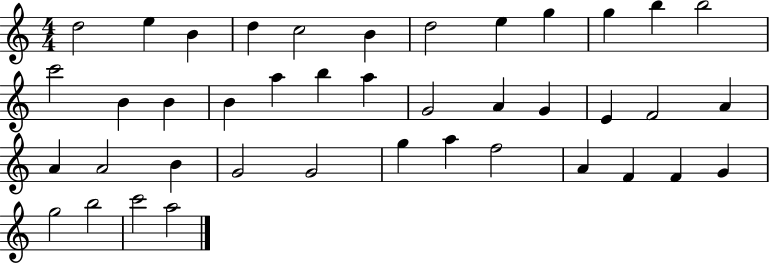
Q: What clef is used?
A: treble